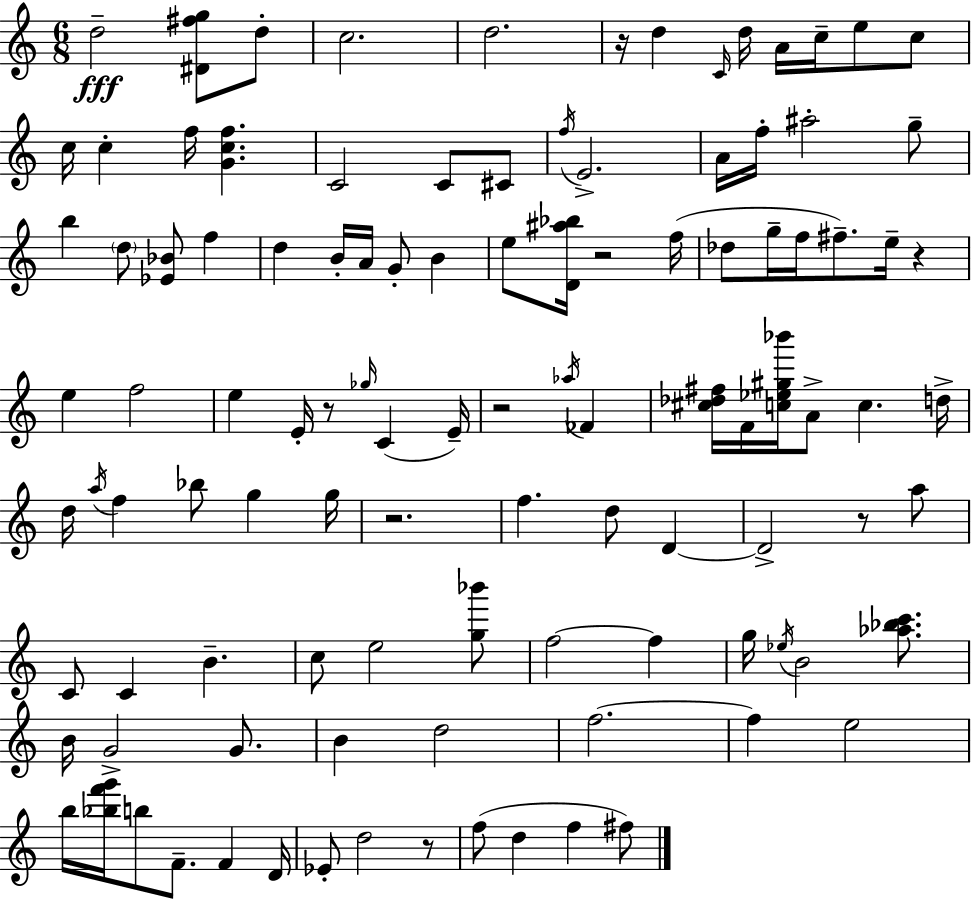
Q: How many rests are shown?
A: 8